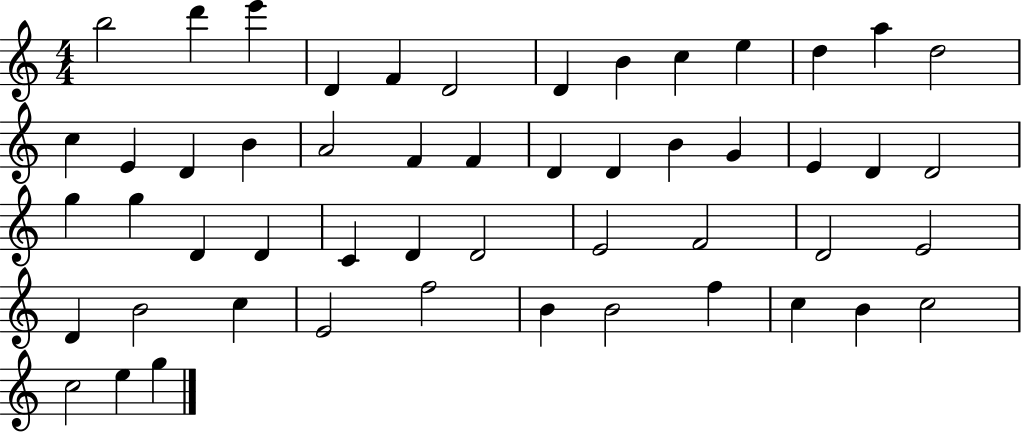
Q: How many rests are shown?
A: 0